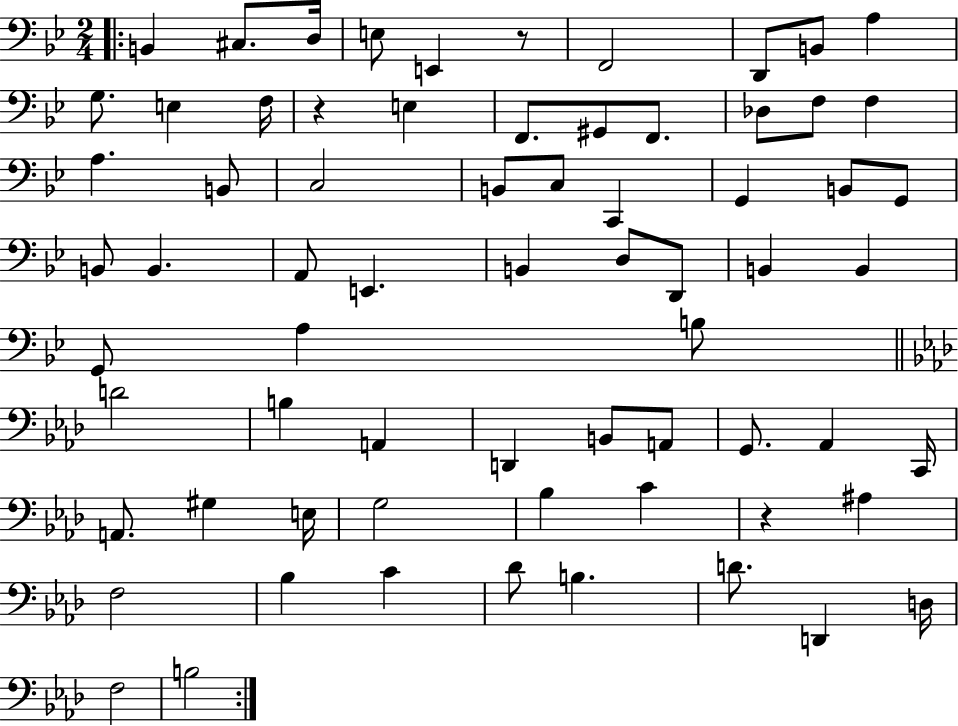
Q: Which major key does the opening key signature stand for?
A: Bb major